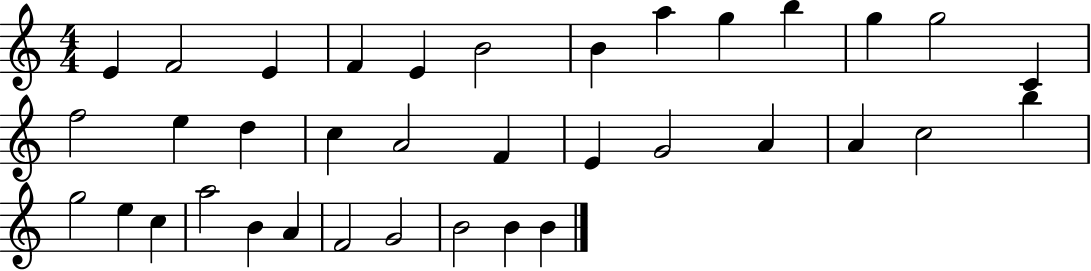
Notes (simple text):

E4/q F4/h E4/q F4/q E4/q B4/h B4/q A5/q G5/q B5/q G5/q G5/h C4/q F5/h E5/q D5/q C5/q A4/h F4/q E4/q G4/h A4/q A4/q C5/h B5/q G5/h E5/q C5/q A5/h B4/q A4/q F4/h G4/h B4/h B4/q B4/q